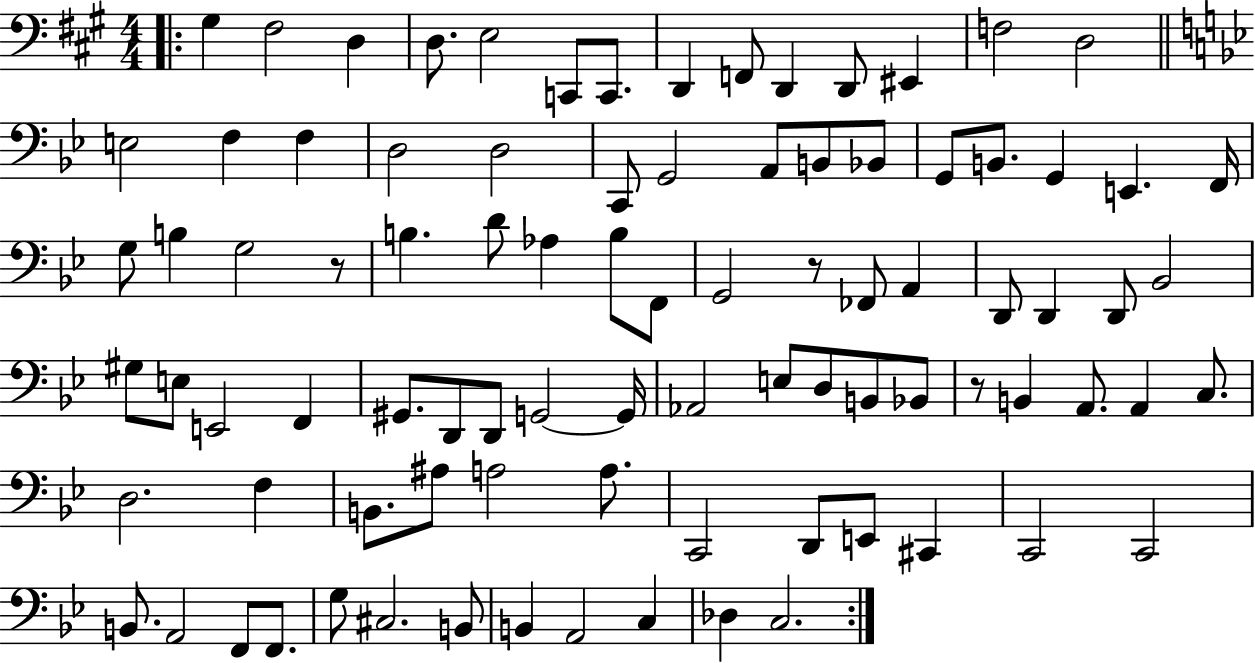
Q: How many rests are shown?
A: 3